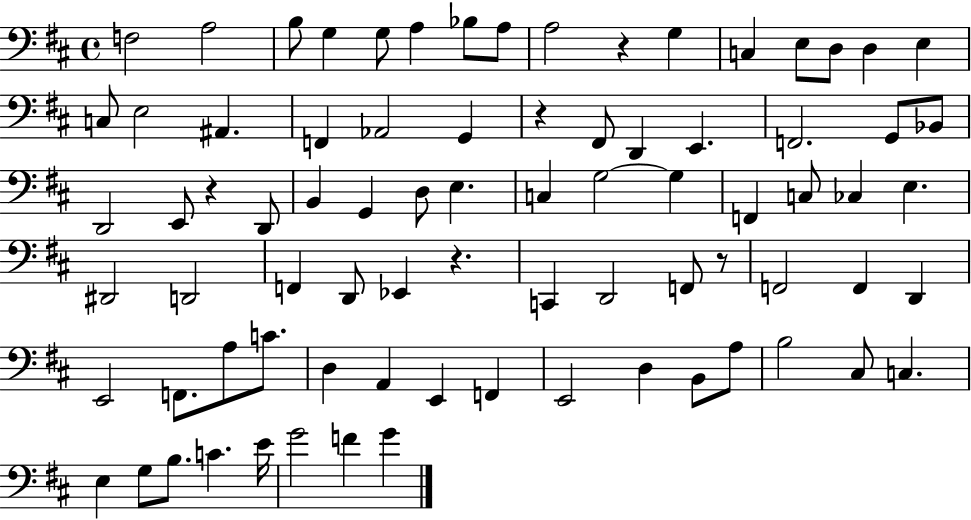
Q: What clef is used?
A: bass